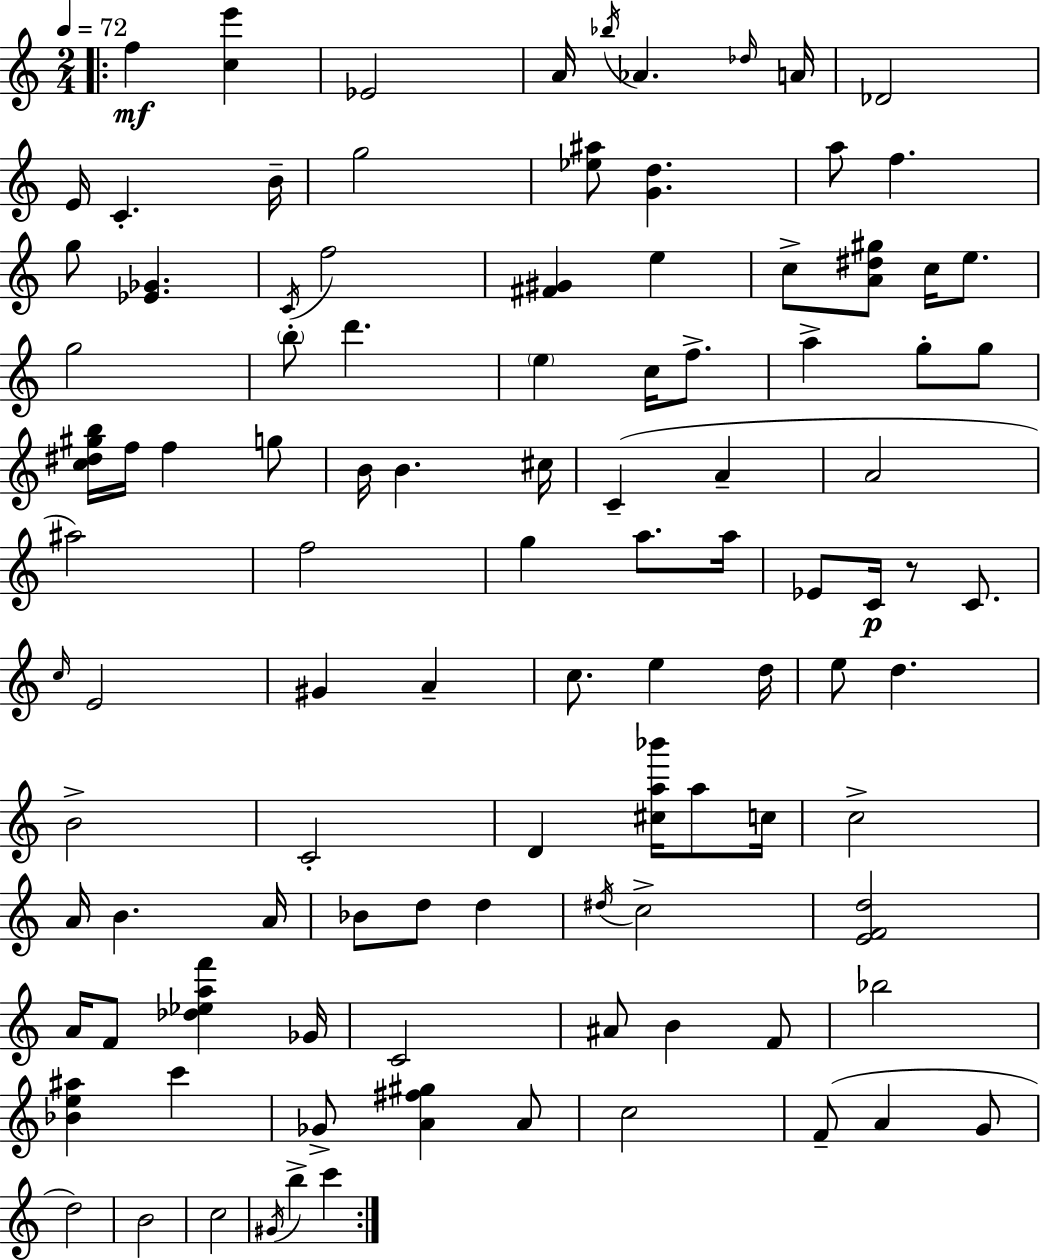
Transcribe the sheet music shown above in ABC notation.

X:1
T:
M:2/4
L:1/8
Q:1/4=72
K:C
|: !mf!f2 [ce']2 | _E4 | A/2 {/_b/2} _A3 {_d/2} =A/2 | _D4 |
E/2 .C3 !tenuto!B/2 | g4 | [_e^a] [Gd]3 | a f3 |
g [_E_G]3 | {/C/2} f4 | [^F^G]2 e2 | !accent!c [A^d^g] c/2 e3/2 |
g4 | .b d'3 | e2 c/2 !accent!f3/2 | !accent!a2 .g g |
[c^d^gb]/2 f/2 f2 =g | B/2 B3 ^c/2 | (!tenuto!C2 !tenuto!A2 | A4 |
^a4) | f4 | g2 a3/2 a/2 | _E !p!C/2 z C3/2 |
{c/2} E4 | ^G2 !tenuto!A2 | c3/2 e2 d/2 | e d3 |
!accent!B4 | .C4 | D2 [^ca_b']/2 a =c/2 | !accent!c4 |
A/2 B3 A/2 | _B d d2 | {/^d/2} !accent!c4 | [EFd]4 |
A/2 F [_d_eaf']2 _G/2 | C4 | ^A B2 F | _b4 |
[_Be^a]2 c'2 | !accent!_G [A^f^g]2 A | c4 | (!tenuto!F A2 G |
d4) | B4 | c4 | {/^G/2} !accent!b2 c'2 :|